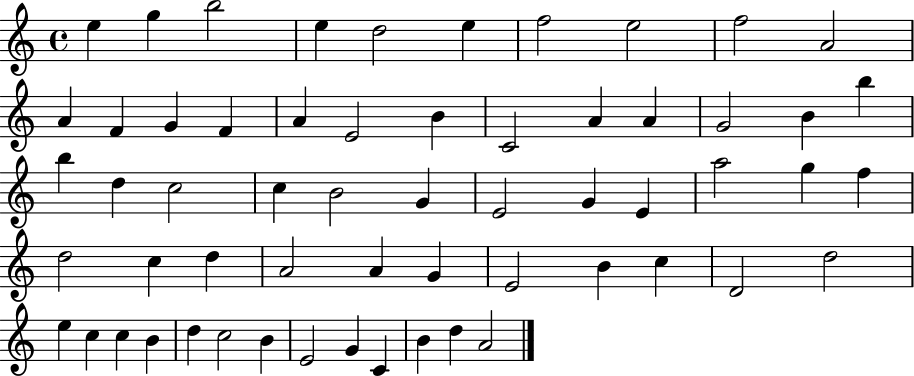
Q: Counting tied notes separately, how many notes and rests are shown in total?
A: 59